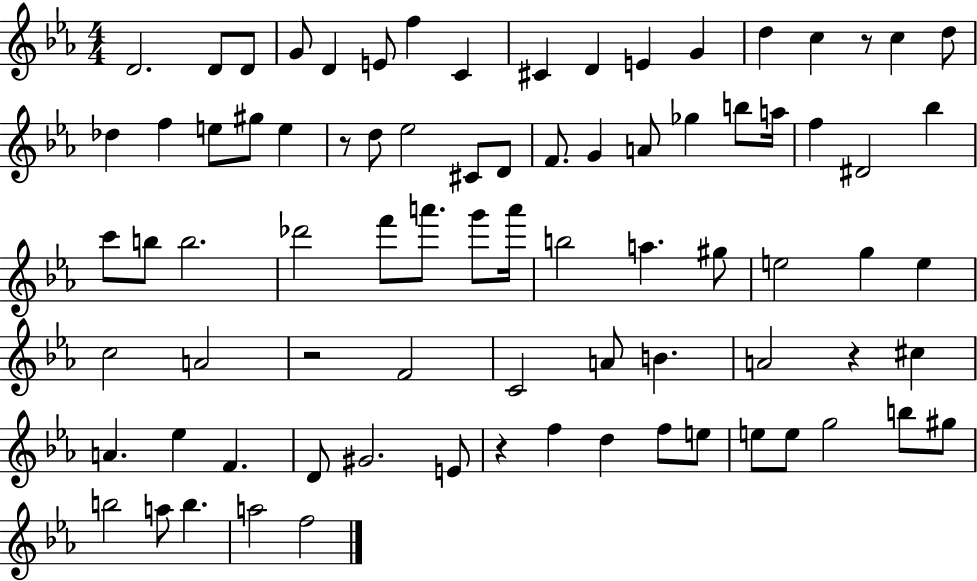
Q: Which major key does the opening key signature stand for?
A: Eb major